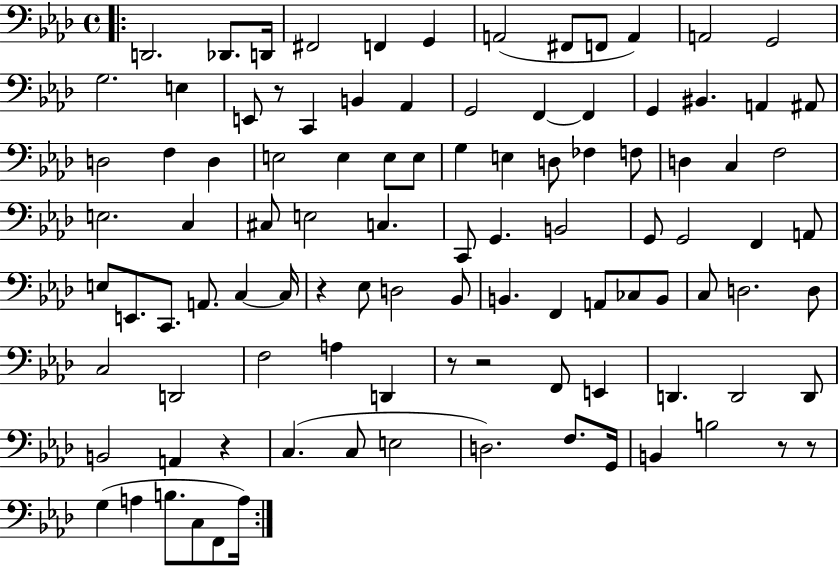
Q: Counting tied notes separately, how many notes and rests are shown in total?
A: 102